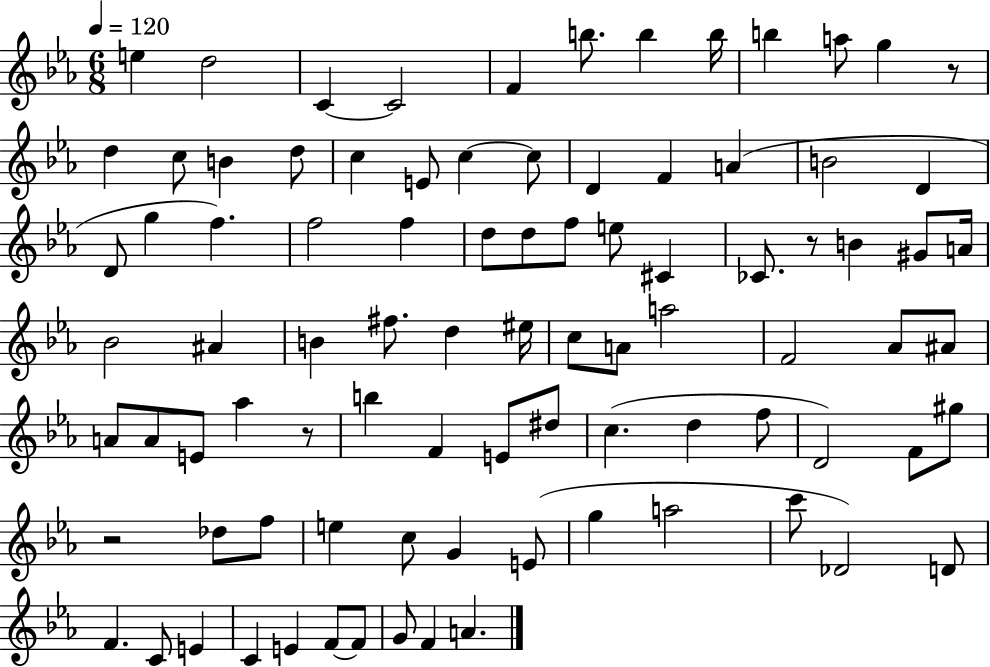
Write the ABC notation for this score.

X:1
T:
M:6/8
L:1/8
Q:1/4=120
K:Eb
=e2 d4 | C2- C4 | F2 =b3/2 =b2 =b/2 | =b2 =a g2 z |
d2 c =B2 d | c2 =E c2- c | D2 F2 (=A2 | =B4 D2 |
D g2 f3) | f4 f2 | d d f =e ^C2 | _C3/2 z =B2 ^G =A/2 |
B4 ^A2 | =B2 ^f3/2 d2 ^e/2 | c =A =a4 | F4 A ^A |
=A =A =E _a2 z | =b2 F2 =E ^d | (c3 d2 f | D4) F ^g |
z4 _d f | =e2 c G2 (=E | g2 =a4 | c' _D4) =D |
F3 C =E2 | C2 =E2 F- F | G F2 =A3 |]